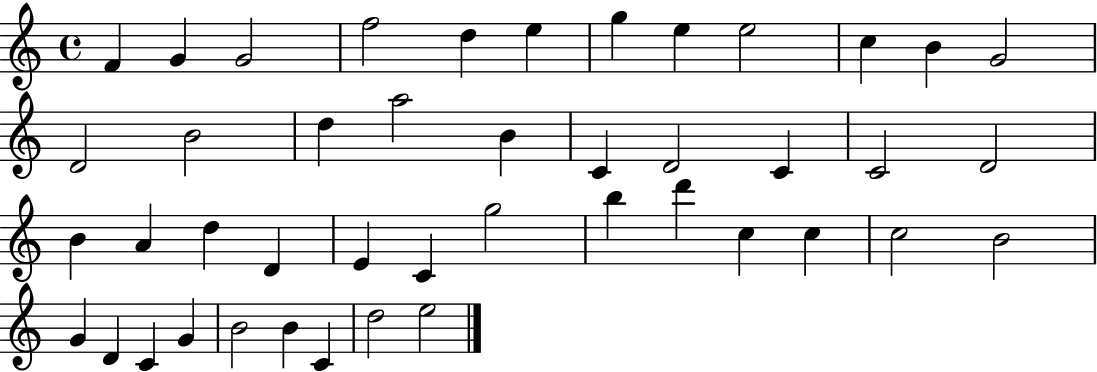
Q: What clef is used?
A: treble